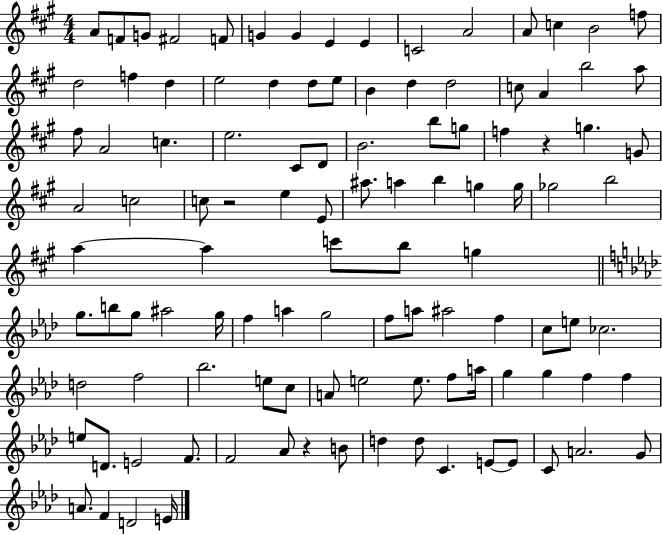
{
  \clef treble
  \numericTimeSignature
  \time 4/4
  \key a \major
  a'8 f'8 g'8 fis'2 f'8 | g'4 g'4 e'4 e'4 | c'2 a'2 | a'8 c''4 b'2 f''8 | \break d''2 f''4 d''4 | e''2 d''4 d''8 e''8 | b'4 d''4 d''2 | c''8 a'4 b''2 a''8 | \break fis''8 a'2 c''4. | e''2. cis'8 d'8 | b'2. b''8 g''8 | f''4 r4 g''4. g'8 | \break a'2 c''2 | c''8 r2 e''4 e'8 | ais''8. a''4 b''4 g''4 g''16 | ges''2 b''2 | \break a''4~ a''4 c'''8 b''8 g''4 | \bar "||" \break \key aes \major g''8. b''8 g''8 ais''2 g''16 | f''4 a''4 g''2 | f''8 a''8 ais''2 f''4 | c''8 e''8 ces''2. | \break d''2 f''2 | bes''2. e''8 c''8 | a'8 e''2 e''8. f''8 a''16 | g''4 g''4 f''4 f''4 | \break e''8 d'8. e'2 f'8. | f'2 aes'8 r4 b'8 | d''4 d''8 c'4. e'8~ e'8 | c'8 a'2. g'8 | \break a'8. f'4 d'2 e'16 | \bar "|."
}